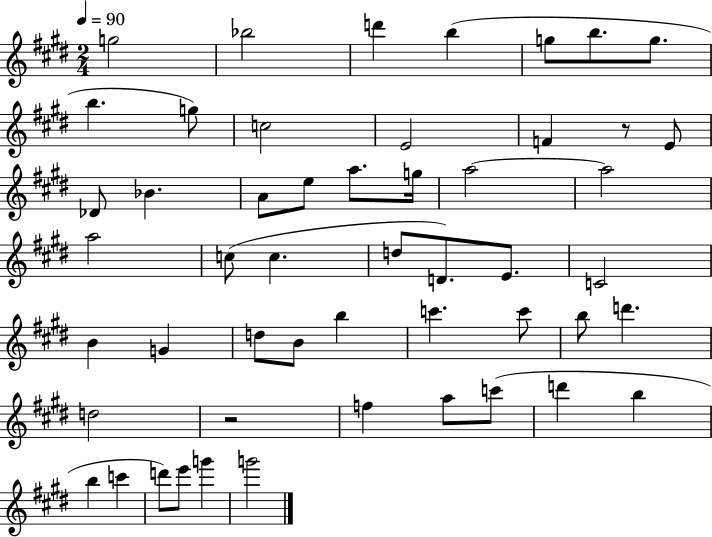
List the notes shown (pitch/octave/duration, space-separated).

G5/h Bb5/h D6/q B5/q G5/e B5/e. G5/e. B5/q. G5/e C5/h E4/h F4/q R/e E4/e Db4/e Bb4/q. A4/e E5/e A5/e. G5/s A5/h A5/h A5/h C5/e C5/q. D5/e D4/e. E4/e. C4/h B4/q G4/q D5/e B4/e B5/q C6/q. C6/e B5/e D6/q. D5/h R/h F5/q A5/e C6/e D6/q B5/q B5/q C6/q D6/e E6/e G6/q G6/h